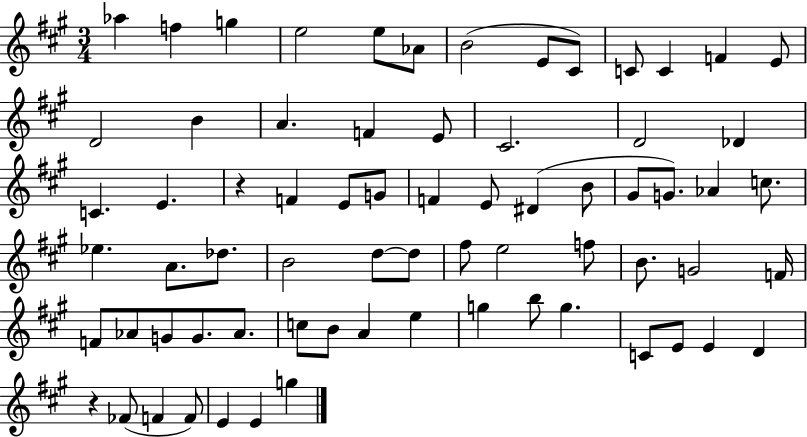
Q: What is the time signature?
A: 3/4